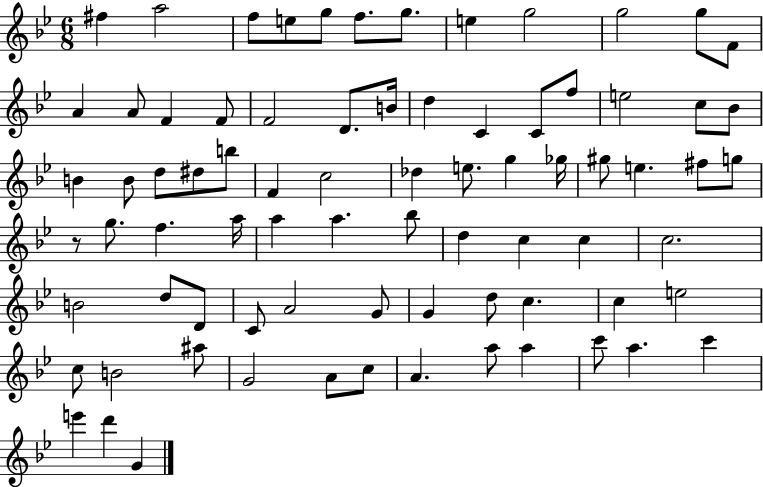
{
  \clef treble
  \numericTimeSignature
  \time 6/8
  \key bes \major
  fis''4 a''2 | f''8 e''8 g''8 f''8. g''8. | e''4 g''2 | g''2 g''8 f'8 | \break a'4 a'8 f'4 f'8 | f'2 d'8. b'16 | d''4 c'4 c'8 f''8 | e''2 c''8 bes'8 | \break b'4 b'8 d''8 dis''8 b''8 | f'4 c''2 | des''4 e''8. g''4 ges''16 | gis''8 e''4. fis''8 g''8 | \break r8 g''8. f''4. a''16 | a''4 a''4. bes''8 | d''4 c''4 c''4 | c''2. | \break b'2 d''8 d'8 | c'8 a'2 g'8 | g'4 d''8 c''4. | c''4 e''2 | \break c''8 b'2 ais''8 | g'2 a'8 c''8 | a'4. a''8 a''4 | c'''8 a''4. c'''4 | \break e'''4 d'''4 g'4 | \bar "|."
}